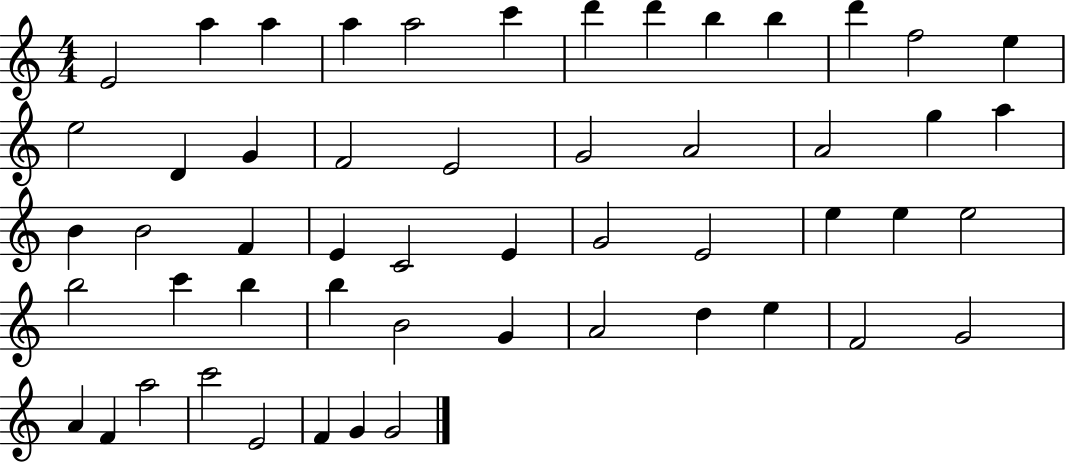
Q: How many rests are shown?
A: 0